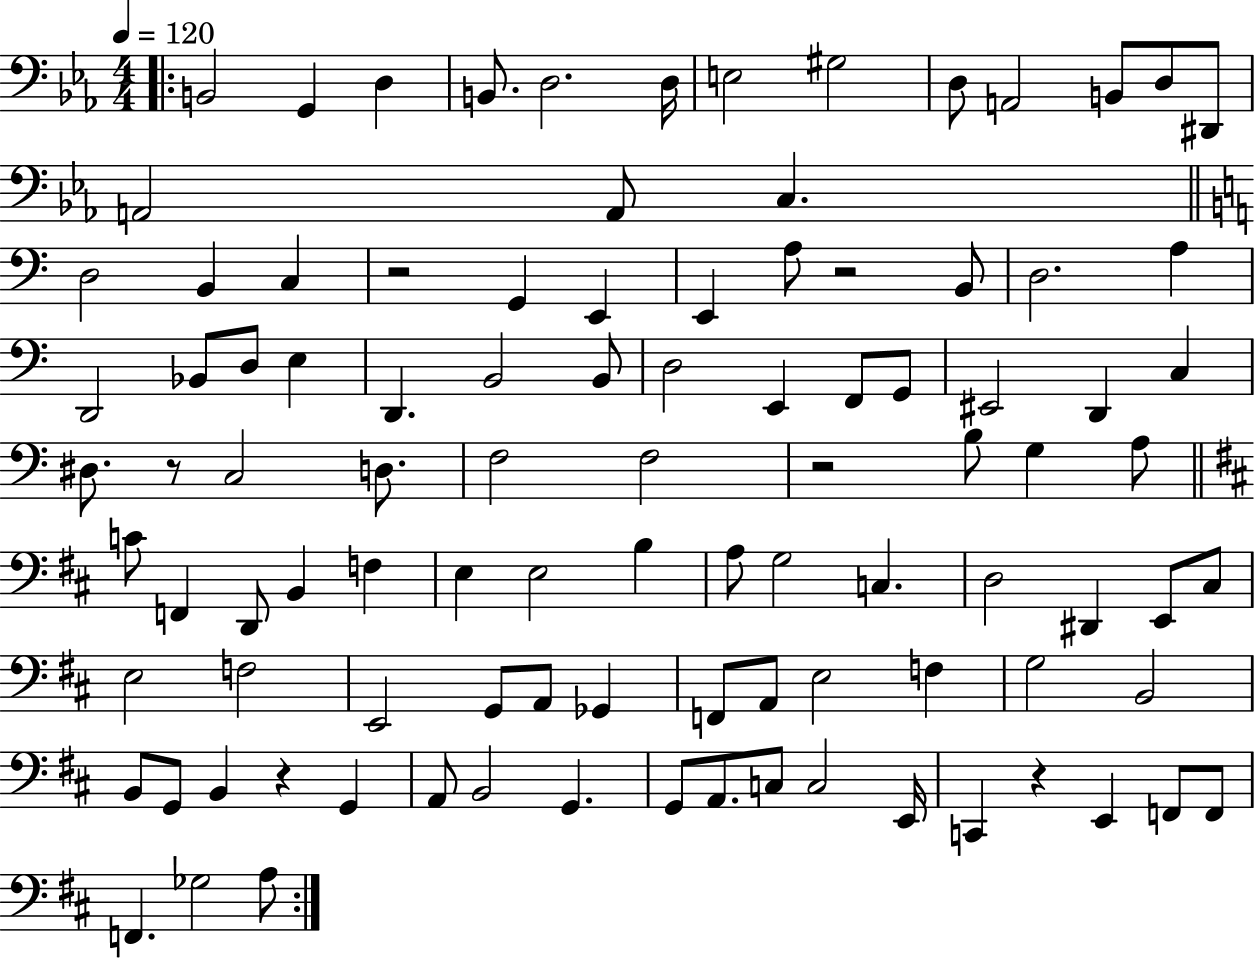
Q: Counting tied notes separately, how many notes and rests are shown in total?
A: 100